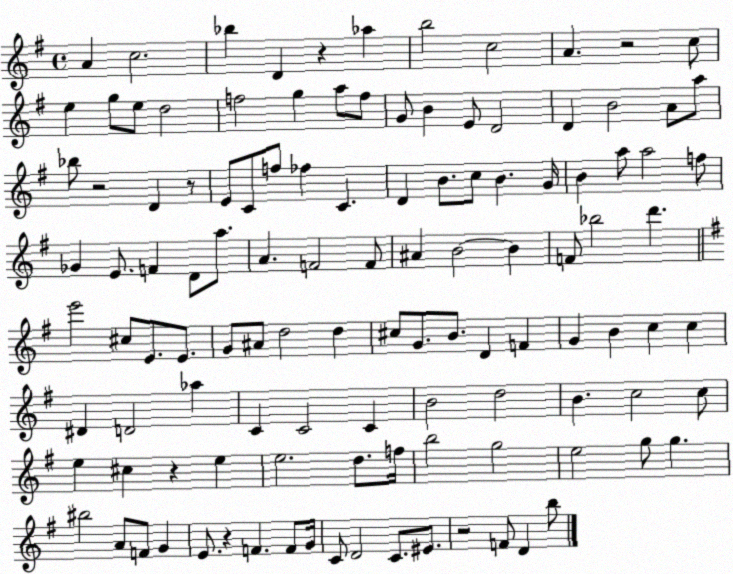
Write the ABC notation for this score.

X:1
T:
M:C
L:1/8
K:G
A2 c6 | _b2 D2 z2 _a2 | b4 c4 | A3 z4 c |
e2 g e d4 | =f4 g2 a =f | G B2 E D4 | D2 B4 A a |
_b z4 D2 z | E C =f _f2 C3 | D2 B3/2 c B3 G/2 | B2 a a4 =f |
_G2 E3/2 =F2 D a3/2 | A3 =F4 =F | ^A2 B4- B2 | =F _b4 d'3 ||
K:G
e'4 ^c E3/2 E3/2 | G ^A d4 d2 | ^c G3/2 B3/2 D2 =F2 | G2 B2 c2 c2 |
^D2 =D4 _a2 | C2 C4 C2 | B4 d4 | B3 c4 c |
e2 ^c2 z2 e2 | e6 d3/2 =f/2 | b4 g4 | e4 g g3 |
^b4 A =F G2 | E3/2 z2 =F3 =F G/2 | C D4 C3/2 ^E3/2 | z4 =F D2 b |]